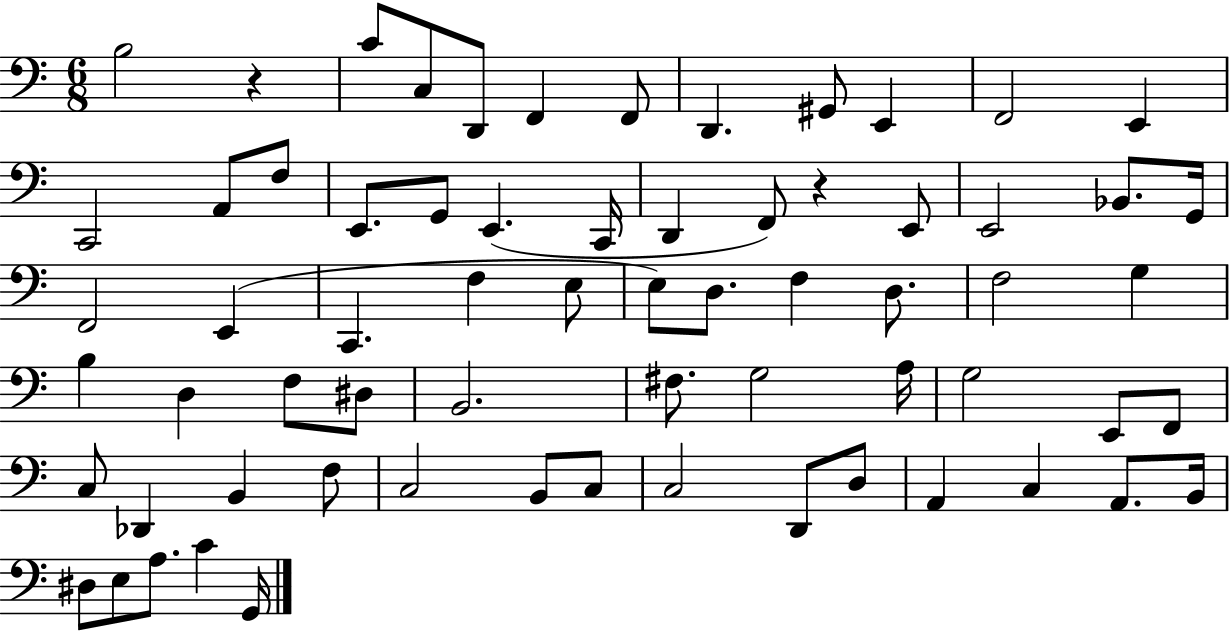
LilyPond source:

{
  \clef bass
  \numericTimeSignature
  \time 6/8
  \key c \major
  b2 r4 | c'8 c8 d,8 f,4 f,8 | d,4. gis,8 e,4 | f,2 e,4 | \break c,2 a,8 f8 | e,8. g,8 e,4.( c,16 | d,4 f,8) r4 e,8 | e,2 bes,8. g,16 | \break f,2 e,4( | c,4. f4 e8 | e8) d8. f4 d8. | f2 g4 | \break b4 d4 f8 dis8 | b,2. | fis8. g2 a16 | g2 e,8 f,8 | \break c8 des,4 b,4 f8 | c2 b,8 c8 | c2 d,8 d8 | a,4 c4 a,8. b,16 | \break dis8 e8 a8. c'4 g,16 | \bar "|."
}